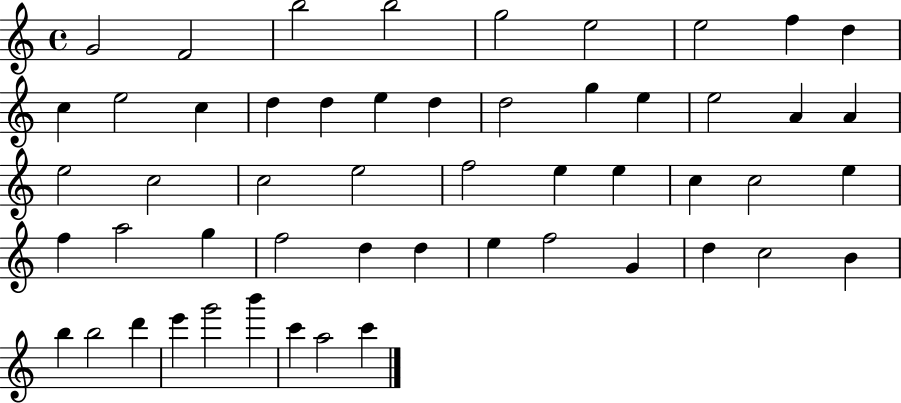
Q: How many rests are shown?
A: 0